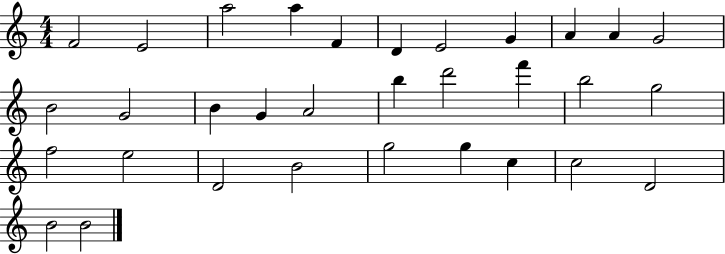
F4/h E4/h A5/h A5/q F4/q D4/q E4/h G4/q A4/q A4/q G4/h B4/h G4/h B4/q G4/q A4/h B5/q D6/h F6/q B5/h G5/h F5/h E5/h D4/h B4/h G5/h G5/q C5/q C5/h D4/h B4/h B4/h